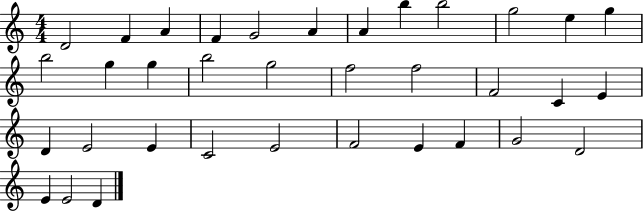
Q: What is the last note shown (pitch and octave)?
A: D4